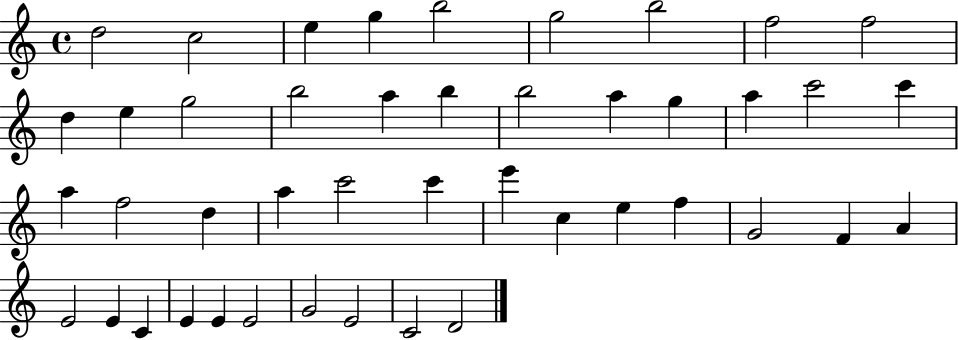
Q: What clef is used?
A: treble